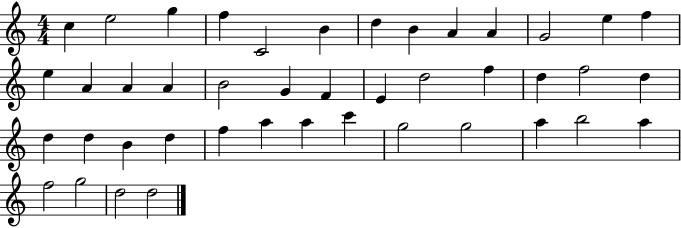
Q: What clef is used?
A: treble